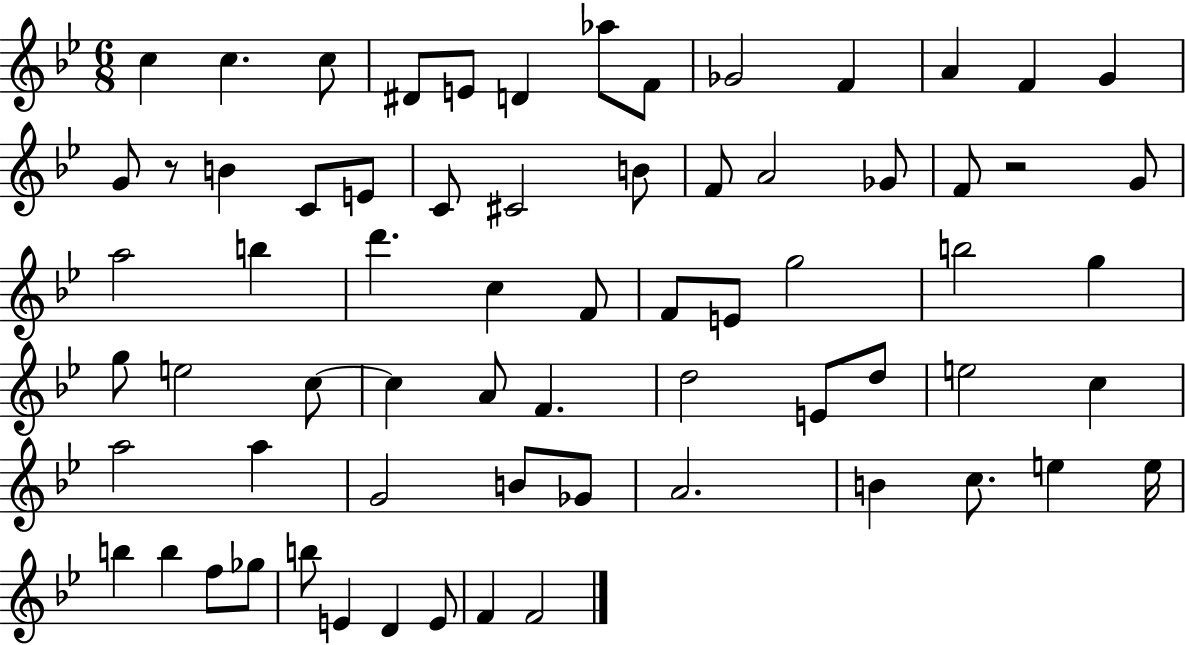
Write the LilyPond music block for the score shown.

{
  \clef treble
  \numericTimeSignature
  \time 6/8
  \key bes \major
  c''4 c''4. c''8 | dis'8 e'8 d'4 aes''8 f'8 | ges'2 f'4 | a'4 f'4 g'4 | \break g'8 r8 b'4 c'8 e'8 | c'8 cis'2 b'8 | f'8 a'2 ges'8 | f'8 r2 g'8 | \break a''2 b''4 | d'''4. c''4 f'8 | f'8 e'8 g''2 | b''2 g''4 | \break g''8 e''2 c''8~ | c''4 a'8 f'4. | d''2 e'8 d''8 | e''2 c''4 | \break a''2 a''4 | g'2 b'8 ges'8 | a'2. | b'4 c''8. e''4 e''16 | \break b''4 b''4 f''8 ges''8 | b''8 e'4 d'4 e'8 | f'4 f'2 | \bar "|."
}